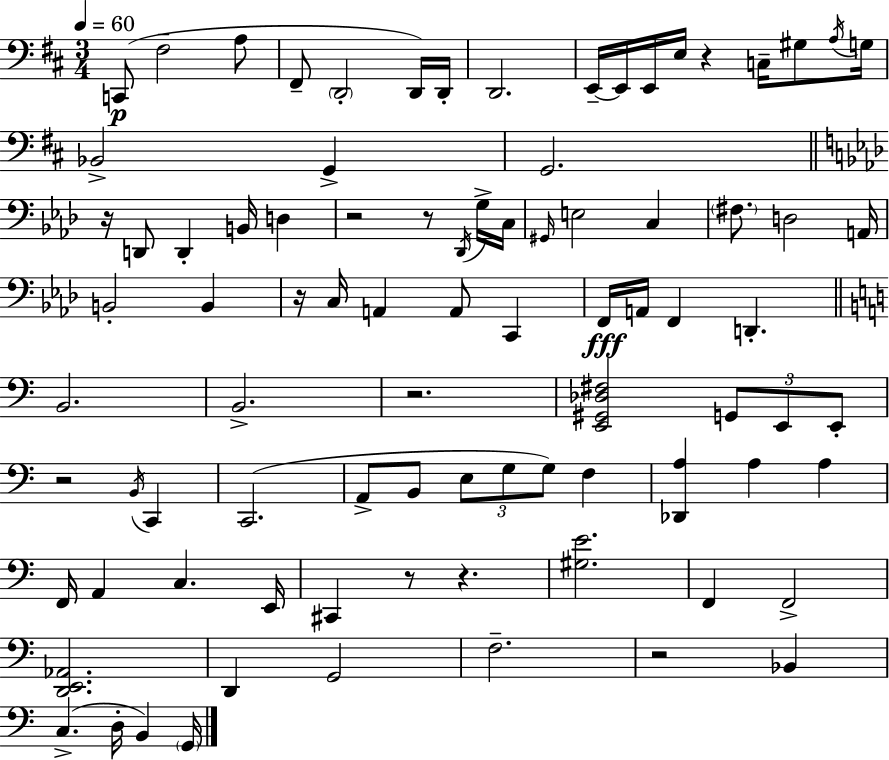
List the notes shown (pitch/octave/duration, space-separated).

C2/e F#3/h A3/e F#2/e D2/h D2/s D2/s D2/h. E2/s E2/s E2/s E3/s R/q C3/s G#3/e {A3/s} G3/s Bb2/h G2/q G2/h. R/s D2/e D2/q B2/s D3/q R/h R/e {Db2/s} G3/s C3/s {G#2/s} E3/h C3/q F#3/e. D3/h A2/s B2/h B2/q R/s C3/s A2/q A2/e C2/q F2/s A2/s F2/q D2/q. B2/h. B2/h. R/h. [E2,G#2,Db3,F#3]/h 3(G2/e E2/e E2/e) R/h {B2/s} C2/q C2/h. A2/e B2/e 3(E3/e G3/e G3/e) F3/q [Db2,A3]/q A3/q A3/q F2/s A2/q C3/q. E2/s C#2/q R/e R/q. [G#3,E4]/h. F2/q F2/h [D2,E2,Ab2]/h. D2/q G2/h F3/h. R/h Bb2/q C3/q. D3/s B2/q G2/s